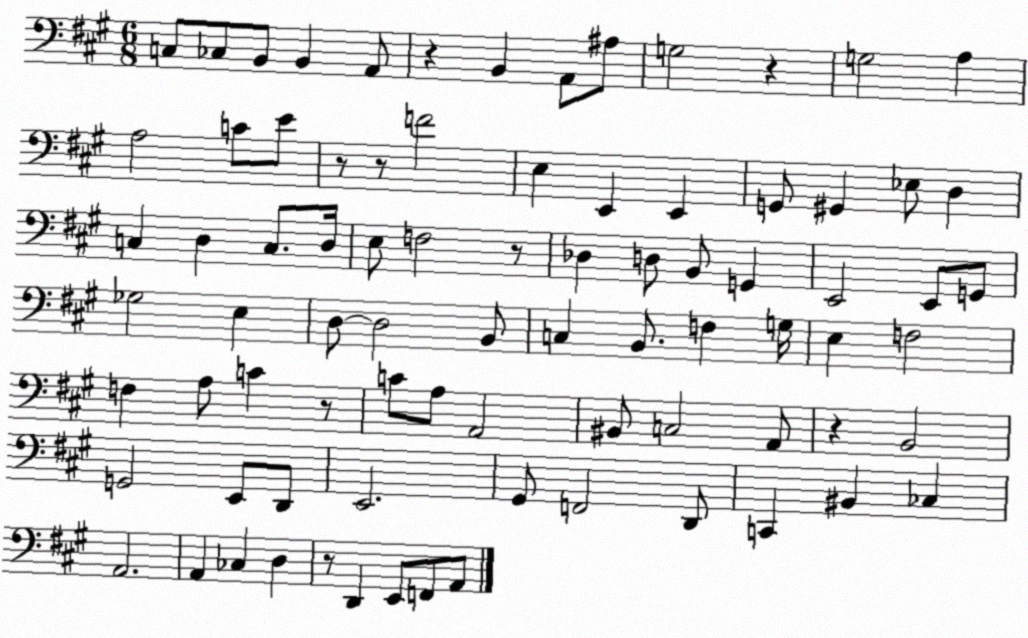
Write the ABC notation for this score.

X:1
T:
M:6/8
L:1/8
K:A clef=bass
=C, _C, B,, B,,2 A,, | z2 B,,2 A,, ^A, | =G,4 z2 | =G,4 A,2 |
A,4 =C E | z z =F4 | E,2 E,,2 E,,2 | =G,, ^G,,2 _E, D,2 |
=C,2 D,2 =C,3/2 D,/2 | E, =F,4 z | _D,2 =D, B,, =G,,2 | E,,4 E,, =G,, |
_G,4 E,2 | D,- D,4 B,, | =C,2 B,,3/2 =F,2 =G,/2 | E,2 =F,4 |
=F,2 A, =C2 z | =C A, A,,4 | ^B,, =C,4 A,, | z2 B,,4 |
=G,,4 E,, D,, | E,,6 | G,, =F,,4 D,, | =C,,2 ^B,,2 _C,2 |
A,,6 | A,,2 _C,2 D,2 | z D,,2 E,, =F,, A,, |]